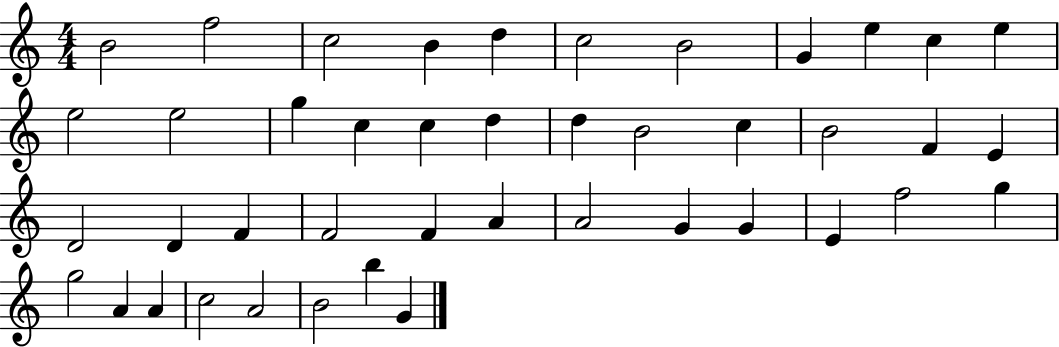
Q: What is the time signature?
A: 4/4